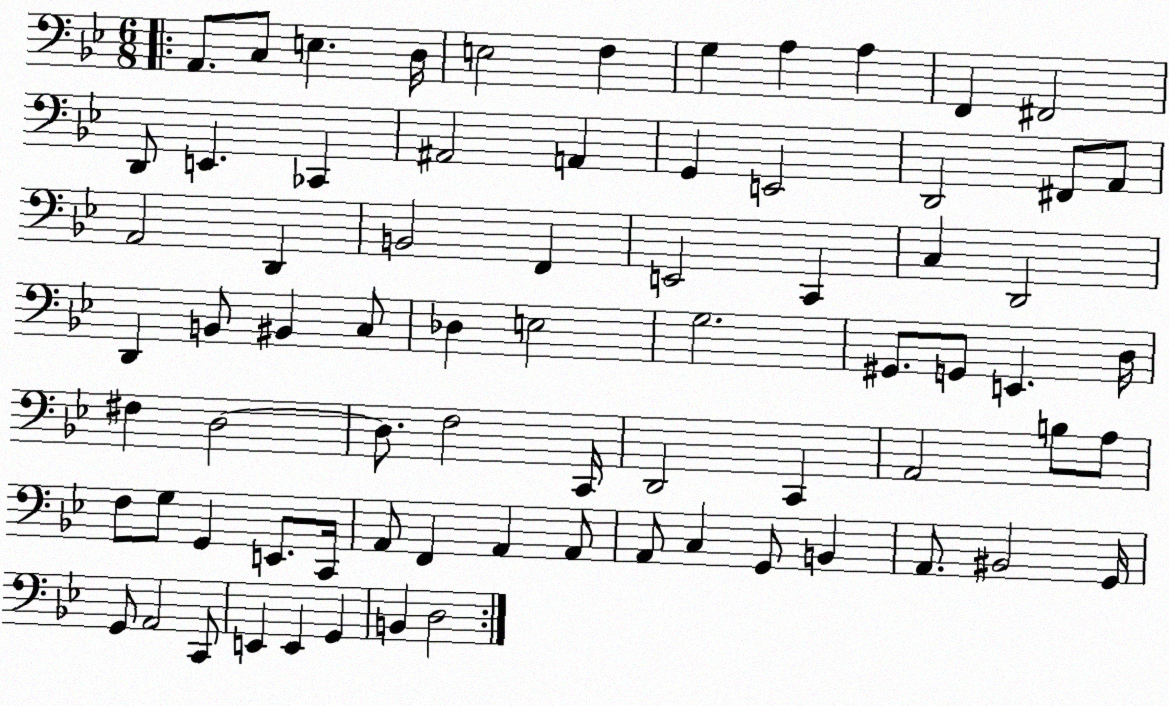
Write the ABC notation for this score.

X:1
T:
M:6/8
L:1/8
K:Bb clef=bass
|: A,,3/2 C, =E,3 D,/2 | =E,4 F,2 | G,2 A,2 A,2 | F,,2 ^F,,4 |
D,, =E,,3 _C,,2 | ^A,,4 =A,,2 | G,,2 =E,,4 | D,,4 ^F,, A,, |
A,,4 D,,2 | =B,,4 F,,2 | =E,,4 C,,2 | C,2 D,,4 |
D,,2 =B,, ^B,,2 C, | _D,2 =E,4 | G,6 | ^G,,3/2 =G,, =E,,3 D,/2 |
^F,2 D,4- | D,3/2 F,4 C,,/2 | D,,4 C,,2 | A,,4 =B, A, |
F, G, G,,2 =E,,3/2 C,,/2 | A,, F,,2 A,,2 A,, | A,, C,2 G,, =B,,2 | A,,3/2 ^B,,4 G,,/2 |
G,, A,,4 C,, | =E,,2 =E,,2 G,,2 | =B,,2 D,4 :|